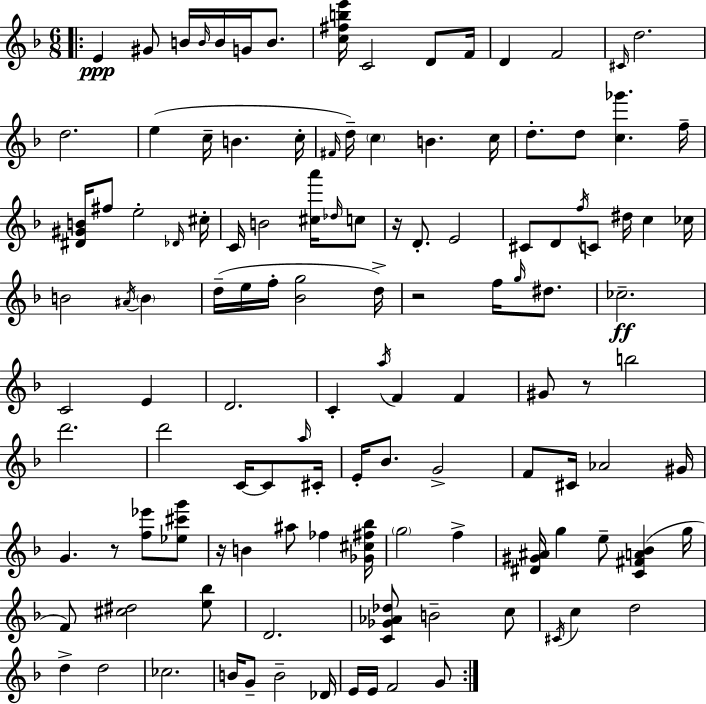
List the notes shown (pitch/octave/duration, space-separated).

E4/q G#4/e B4/s {B4/s} B4/s G4/s B4/e. [C5,F#5,B5,E6]/s C4/h D4/e F4/s D4/q F4/h {C#4/s} D5/h. D5/h. E5/q C5/s B4/q. C5/s {F#4/s} D5/s C5/q B4/q. C5/s D5/e. D5/e [C5,Gb6]/q. F5/s [D#4,G#4,B4]/s F#5/e E5/h {Db4/s} C#5/s C4/s B4/h [C#5,A6]/s {Db5/s} C5/e R/s D4/e. E4/h C#4/e D4/e {F5/s} C4/e D#5/s C5/q Cb5/s B4/h {A#4/s} B4/q D5/s E5/s F5/s [Bb4,G5]/h D5/s R/h F5/s {G5/s} D#5/e. Cb5/h. C4/h E4/q D4/h. C4/q {A5/s} F4/q F4/q G#4/e R/e B5/h D6/h. D6/h C4/s C4/e {A5/s} C#4/s E4/s Bb4/e. G4/h F4/e C#4/s Ab4/h G#4/s G4/q. R/e [F5,Eb6]/e [Eb5,C#6,G6]/e R/s B4/q A#5/e Fb5/q [Gb4,C#5,F#5,Bb5]/s G5/h F5/q [D#4,G#4,A#4]/s G5/q E5/e [C4,F#4,A4,Bb4]/q G5/s F4/e [C#5,D#5]/h [E5,Bb5]/e D4/h. [C4,Gb4,Ab4,Db5]/e B4/h C5/e {C#4/s} C5/q D5/h D5/q D5/h Cb5/h. B4/s G4/e B4/h Db4/s E4/s E4/s F4/h G4/e